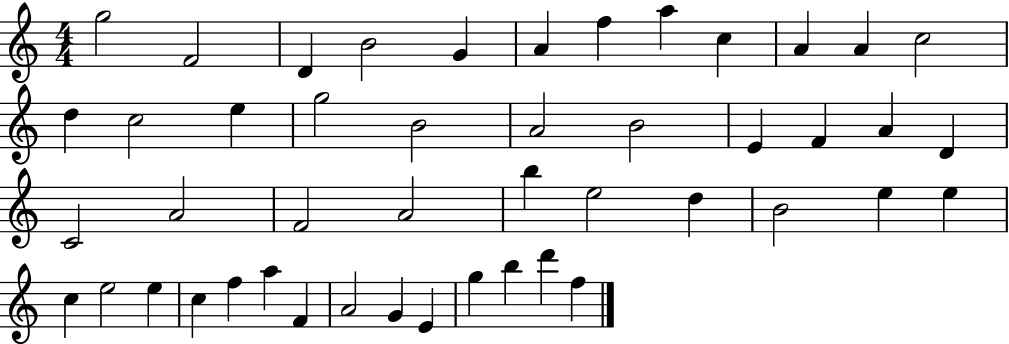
X:1
T:
M:4/4
L:1/8
K:C
g4 F4 | D2 B4 G2 | A2 f2 a2 c2 | A2 A2 c4 |
d2 c4 e2 | g4 B4 | A4 B4 | E2 F2 A2 D2 |
C4 A4 | F4 A4 | b2 e4 d2 | B4 e2 e2 |
c2 e4 e2 | c2 f2 a2 F2 | A4 G2 E2 | g2 b2 d'2 f2 |]